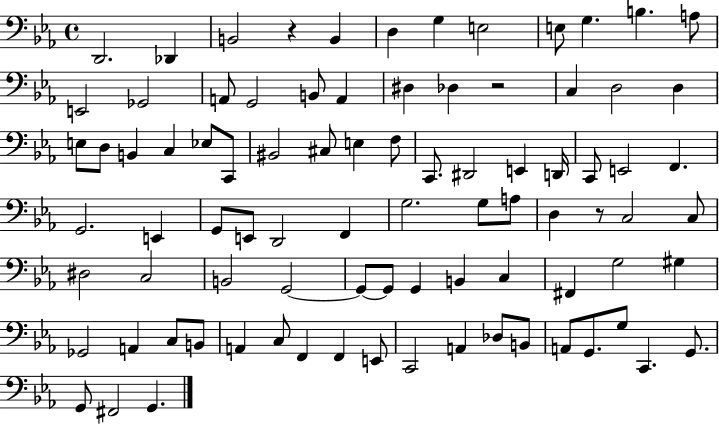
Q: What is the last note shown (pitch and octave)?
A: G2